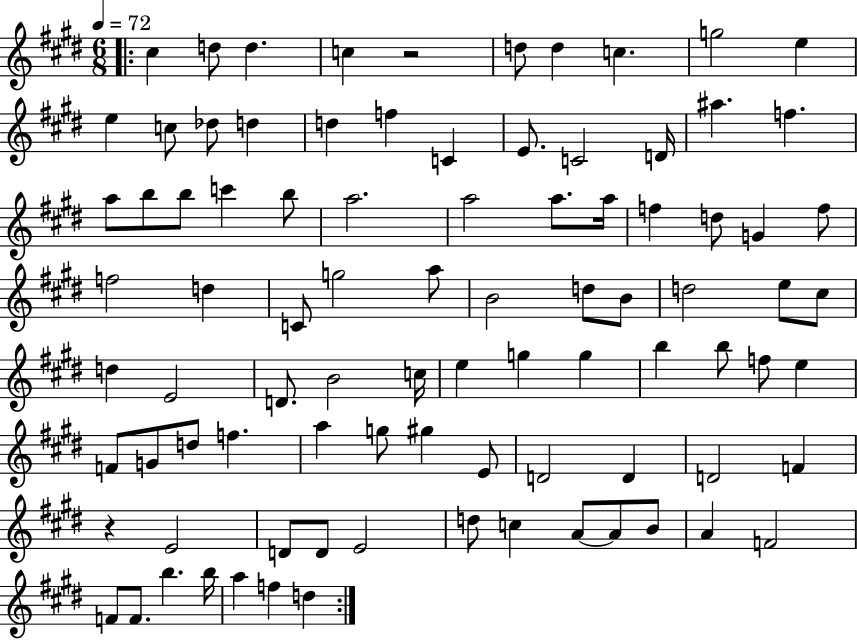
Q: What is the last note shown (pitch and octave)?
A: D5